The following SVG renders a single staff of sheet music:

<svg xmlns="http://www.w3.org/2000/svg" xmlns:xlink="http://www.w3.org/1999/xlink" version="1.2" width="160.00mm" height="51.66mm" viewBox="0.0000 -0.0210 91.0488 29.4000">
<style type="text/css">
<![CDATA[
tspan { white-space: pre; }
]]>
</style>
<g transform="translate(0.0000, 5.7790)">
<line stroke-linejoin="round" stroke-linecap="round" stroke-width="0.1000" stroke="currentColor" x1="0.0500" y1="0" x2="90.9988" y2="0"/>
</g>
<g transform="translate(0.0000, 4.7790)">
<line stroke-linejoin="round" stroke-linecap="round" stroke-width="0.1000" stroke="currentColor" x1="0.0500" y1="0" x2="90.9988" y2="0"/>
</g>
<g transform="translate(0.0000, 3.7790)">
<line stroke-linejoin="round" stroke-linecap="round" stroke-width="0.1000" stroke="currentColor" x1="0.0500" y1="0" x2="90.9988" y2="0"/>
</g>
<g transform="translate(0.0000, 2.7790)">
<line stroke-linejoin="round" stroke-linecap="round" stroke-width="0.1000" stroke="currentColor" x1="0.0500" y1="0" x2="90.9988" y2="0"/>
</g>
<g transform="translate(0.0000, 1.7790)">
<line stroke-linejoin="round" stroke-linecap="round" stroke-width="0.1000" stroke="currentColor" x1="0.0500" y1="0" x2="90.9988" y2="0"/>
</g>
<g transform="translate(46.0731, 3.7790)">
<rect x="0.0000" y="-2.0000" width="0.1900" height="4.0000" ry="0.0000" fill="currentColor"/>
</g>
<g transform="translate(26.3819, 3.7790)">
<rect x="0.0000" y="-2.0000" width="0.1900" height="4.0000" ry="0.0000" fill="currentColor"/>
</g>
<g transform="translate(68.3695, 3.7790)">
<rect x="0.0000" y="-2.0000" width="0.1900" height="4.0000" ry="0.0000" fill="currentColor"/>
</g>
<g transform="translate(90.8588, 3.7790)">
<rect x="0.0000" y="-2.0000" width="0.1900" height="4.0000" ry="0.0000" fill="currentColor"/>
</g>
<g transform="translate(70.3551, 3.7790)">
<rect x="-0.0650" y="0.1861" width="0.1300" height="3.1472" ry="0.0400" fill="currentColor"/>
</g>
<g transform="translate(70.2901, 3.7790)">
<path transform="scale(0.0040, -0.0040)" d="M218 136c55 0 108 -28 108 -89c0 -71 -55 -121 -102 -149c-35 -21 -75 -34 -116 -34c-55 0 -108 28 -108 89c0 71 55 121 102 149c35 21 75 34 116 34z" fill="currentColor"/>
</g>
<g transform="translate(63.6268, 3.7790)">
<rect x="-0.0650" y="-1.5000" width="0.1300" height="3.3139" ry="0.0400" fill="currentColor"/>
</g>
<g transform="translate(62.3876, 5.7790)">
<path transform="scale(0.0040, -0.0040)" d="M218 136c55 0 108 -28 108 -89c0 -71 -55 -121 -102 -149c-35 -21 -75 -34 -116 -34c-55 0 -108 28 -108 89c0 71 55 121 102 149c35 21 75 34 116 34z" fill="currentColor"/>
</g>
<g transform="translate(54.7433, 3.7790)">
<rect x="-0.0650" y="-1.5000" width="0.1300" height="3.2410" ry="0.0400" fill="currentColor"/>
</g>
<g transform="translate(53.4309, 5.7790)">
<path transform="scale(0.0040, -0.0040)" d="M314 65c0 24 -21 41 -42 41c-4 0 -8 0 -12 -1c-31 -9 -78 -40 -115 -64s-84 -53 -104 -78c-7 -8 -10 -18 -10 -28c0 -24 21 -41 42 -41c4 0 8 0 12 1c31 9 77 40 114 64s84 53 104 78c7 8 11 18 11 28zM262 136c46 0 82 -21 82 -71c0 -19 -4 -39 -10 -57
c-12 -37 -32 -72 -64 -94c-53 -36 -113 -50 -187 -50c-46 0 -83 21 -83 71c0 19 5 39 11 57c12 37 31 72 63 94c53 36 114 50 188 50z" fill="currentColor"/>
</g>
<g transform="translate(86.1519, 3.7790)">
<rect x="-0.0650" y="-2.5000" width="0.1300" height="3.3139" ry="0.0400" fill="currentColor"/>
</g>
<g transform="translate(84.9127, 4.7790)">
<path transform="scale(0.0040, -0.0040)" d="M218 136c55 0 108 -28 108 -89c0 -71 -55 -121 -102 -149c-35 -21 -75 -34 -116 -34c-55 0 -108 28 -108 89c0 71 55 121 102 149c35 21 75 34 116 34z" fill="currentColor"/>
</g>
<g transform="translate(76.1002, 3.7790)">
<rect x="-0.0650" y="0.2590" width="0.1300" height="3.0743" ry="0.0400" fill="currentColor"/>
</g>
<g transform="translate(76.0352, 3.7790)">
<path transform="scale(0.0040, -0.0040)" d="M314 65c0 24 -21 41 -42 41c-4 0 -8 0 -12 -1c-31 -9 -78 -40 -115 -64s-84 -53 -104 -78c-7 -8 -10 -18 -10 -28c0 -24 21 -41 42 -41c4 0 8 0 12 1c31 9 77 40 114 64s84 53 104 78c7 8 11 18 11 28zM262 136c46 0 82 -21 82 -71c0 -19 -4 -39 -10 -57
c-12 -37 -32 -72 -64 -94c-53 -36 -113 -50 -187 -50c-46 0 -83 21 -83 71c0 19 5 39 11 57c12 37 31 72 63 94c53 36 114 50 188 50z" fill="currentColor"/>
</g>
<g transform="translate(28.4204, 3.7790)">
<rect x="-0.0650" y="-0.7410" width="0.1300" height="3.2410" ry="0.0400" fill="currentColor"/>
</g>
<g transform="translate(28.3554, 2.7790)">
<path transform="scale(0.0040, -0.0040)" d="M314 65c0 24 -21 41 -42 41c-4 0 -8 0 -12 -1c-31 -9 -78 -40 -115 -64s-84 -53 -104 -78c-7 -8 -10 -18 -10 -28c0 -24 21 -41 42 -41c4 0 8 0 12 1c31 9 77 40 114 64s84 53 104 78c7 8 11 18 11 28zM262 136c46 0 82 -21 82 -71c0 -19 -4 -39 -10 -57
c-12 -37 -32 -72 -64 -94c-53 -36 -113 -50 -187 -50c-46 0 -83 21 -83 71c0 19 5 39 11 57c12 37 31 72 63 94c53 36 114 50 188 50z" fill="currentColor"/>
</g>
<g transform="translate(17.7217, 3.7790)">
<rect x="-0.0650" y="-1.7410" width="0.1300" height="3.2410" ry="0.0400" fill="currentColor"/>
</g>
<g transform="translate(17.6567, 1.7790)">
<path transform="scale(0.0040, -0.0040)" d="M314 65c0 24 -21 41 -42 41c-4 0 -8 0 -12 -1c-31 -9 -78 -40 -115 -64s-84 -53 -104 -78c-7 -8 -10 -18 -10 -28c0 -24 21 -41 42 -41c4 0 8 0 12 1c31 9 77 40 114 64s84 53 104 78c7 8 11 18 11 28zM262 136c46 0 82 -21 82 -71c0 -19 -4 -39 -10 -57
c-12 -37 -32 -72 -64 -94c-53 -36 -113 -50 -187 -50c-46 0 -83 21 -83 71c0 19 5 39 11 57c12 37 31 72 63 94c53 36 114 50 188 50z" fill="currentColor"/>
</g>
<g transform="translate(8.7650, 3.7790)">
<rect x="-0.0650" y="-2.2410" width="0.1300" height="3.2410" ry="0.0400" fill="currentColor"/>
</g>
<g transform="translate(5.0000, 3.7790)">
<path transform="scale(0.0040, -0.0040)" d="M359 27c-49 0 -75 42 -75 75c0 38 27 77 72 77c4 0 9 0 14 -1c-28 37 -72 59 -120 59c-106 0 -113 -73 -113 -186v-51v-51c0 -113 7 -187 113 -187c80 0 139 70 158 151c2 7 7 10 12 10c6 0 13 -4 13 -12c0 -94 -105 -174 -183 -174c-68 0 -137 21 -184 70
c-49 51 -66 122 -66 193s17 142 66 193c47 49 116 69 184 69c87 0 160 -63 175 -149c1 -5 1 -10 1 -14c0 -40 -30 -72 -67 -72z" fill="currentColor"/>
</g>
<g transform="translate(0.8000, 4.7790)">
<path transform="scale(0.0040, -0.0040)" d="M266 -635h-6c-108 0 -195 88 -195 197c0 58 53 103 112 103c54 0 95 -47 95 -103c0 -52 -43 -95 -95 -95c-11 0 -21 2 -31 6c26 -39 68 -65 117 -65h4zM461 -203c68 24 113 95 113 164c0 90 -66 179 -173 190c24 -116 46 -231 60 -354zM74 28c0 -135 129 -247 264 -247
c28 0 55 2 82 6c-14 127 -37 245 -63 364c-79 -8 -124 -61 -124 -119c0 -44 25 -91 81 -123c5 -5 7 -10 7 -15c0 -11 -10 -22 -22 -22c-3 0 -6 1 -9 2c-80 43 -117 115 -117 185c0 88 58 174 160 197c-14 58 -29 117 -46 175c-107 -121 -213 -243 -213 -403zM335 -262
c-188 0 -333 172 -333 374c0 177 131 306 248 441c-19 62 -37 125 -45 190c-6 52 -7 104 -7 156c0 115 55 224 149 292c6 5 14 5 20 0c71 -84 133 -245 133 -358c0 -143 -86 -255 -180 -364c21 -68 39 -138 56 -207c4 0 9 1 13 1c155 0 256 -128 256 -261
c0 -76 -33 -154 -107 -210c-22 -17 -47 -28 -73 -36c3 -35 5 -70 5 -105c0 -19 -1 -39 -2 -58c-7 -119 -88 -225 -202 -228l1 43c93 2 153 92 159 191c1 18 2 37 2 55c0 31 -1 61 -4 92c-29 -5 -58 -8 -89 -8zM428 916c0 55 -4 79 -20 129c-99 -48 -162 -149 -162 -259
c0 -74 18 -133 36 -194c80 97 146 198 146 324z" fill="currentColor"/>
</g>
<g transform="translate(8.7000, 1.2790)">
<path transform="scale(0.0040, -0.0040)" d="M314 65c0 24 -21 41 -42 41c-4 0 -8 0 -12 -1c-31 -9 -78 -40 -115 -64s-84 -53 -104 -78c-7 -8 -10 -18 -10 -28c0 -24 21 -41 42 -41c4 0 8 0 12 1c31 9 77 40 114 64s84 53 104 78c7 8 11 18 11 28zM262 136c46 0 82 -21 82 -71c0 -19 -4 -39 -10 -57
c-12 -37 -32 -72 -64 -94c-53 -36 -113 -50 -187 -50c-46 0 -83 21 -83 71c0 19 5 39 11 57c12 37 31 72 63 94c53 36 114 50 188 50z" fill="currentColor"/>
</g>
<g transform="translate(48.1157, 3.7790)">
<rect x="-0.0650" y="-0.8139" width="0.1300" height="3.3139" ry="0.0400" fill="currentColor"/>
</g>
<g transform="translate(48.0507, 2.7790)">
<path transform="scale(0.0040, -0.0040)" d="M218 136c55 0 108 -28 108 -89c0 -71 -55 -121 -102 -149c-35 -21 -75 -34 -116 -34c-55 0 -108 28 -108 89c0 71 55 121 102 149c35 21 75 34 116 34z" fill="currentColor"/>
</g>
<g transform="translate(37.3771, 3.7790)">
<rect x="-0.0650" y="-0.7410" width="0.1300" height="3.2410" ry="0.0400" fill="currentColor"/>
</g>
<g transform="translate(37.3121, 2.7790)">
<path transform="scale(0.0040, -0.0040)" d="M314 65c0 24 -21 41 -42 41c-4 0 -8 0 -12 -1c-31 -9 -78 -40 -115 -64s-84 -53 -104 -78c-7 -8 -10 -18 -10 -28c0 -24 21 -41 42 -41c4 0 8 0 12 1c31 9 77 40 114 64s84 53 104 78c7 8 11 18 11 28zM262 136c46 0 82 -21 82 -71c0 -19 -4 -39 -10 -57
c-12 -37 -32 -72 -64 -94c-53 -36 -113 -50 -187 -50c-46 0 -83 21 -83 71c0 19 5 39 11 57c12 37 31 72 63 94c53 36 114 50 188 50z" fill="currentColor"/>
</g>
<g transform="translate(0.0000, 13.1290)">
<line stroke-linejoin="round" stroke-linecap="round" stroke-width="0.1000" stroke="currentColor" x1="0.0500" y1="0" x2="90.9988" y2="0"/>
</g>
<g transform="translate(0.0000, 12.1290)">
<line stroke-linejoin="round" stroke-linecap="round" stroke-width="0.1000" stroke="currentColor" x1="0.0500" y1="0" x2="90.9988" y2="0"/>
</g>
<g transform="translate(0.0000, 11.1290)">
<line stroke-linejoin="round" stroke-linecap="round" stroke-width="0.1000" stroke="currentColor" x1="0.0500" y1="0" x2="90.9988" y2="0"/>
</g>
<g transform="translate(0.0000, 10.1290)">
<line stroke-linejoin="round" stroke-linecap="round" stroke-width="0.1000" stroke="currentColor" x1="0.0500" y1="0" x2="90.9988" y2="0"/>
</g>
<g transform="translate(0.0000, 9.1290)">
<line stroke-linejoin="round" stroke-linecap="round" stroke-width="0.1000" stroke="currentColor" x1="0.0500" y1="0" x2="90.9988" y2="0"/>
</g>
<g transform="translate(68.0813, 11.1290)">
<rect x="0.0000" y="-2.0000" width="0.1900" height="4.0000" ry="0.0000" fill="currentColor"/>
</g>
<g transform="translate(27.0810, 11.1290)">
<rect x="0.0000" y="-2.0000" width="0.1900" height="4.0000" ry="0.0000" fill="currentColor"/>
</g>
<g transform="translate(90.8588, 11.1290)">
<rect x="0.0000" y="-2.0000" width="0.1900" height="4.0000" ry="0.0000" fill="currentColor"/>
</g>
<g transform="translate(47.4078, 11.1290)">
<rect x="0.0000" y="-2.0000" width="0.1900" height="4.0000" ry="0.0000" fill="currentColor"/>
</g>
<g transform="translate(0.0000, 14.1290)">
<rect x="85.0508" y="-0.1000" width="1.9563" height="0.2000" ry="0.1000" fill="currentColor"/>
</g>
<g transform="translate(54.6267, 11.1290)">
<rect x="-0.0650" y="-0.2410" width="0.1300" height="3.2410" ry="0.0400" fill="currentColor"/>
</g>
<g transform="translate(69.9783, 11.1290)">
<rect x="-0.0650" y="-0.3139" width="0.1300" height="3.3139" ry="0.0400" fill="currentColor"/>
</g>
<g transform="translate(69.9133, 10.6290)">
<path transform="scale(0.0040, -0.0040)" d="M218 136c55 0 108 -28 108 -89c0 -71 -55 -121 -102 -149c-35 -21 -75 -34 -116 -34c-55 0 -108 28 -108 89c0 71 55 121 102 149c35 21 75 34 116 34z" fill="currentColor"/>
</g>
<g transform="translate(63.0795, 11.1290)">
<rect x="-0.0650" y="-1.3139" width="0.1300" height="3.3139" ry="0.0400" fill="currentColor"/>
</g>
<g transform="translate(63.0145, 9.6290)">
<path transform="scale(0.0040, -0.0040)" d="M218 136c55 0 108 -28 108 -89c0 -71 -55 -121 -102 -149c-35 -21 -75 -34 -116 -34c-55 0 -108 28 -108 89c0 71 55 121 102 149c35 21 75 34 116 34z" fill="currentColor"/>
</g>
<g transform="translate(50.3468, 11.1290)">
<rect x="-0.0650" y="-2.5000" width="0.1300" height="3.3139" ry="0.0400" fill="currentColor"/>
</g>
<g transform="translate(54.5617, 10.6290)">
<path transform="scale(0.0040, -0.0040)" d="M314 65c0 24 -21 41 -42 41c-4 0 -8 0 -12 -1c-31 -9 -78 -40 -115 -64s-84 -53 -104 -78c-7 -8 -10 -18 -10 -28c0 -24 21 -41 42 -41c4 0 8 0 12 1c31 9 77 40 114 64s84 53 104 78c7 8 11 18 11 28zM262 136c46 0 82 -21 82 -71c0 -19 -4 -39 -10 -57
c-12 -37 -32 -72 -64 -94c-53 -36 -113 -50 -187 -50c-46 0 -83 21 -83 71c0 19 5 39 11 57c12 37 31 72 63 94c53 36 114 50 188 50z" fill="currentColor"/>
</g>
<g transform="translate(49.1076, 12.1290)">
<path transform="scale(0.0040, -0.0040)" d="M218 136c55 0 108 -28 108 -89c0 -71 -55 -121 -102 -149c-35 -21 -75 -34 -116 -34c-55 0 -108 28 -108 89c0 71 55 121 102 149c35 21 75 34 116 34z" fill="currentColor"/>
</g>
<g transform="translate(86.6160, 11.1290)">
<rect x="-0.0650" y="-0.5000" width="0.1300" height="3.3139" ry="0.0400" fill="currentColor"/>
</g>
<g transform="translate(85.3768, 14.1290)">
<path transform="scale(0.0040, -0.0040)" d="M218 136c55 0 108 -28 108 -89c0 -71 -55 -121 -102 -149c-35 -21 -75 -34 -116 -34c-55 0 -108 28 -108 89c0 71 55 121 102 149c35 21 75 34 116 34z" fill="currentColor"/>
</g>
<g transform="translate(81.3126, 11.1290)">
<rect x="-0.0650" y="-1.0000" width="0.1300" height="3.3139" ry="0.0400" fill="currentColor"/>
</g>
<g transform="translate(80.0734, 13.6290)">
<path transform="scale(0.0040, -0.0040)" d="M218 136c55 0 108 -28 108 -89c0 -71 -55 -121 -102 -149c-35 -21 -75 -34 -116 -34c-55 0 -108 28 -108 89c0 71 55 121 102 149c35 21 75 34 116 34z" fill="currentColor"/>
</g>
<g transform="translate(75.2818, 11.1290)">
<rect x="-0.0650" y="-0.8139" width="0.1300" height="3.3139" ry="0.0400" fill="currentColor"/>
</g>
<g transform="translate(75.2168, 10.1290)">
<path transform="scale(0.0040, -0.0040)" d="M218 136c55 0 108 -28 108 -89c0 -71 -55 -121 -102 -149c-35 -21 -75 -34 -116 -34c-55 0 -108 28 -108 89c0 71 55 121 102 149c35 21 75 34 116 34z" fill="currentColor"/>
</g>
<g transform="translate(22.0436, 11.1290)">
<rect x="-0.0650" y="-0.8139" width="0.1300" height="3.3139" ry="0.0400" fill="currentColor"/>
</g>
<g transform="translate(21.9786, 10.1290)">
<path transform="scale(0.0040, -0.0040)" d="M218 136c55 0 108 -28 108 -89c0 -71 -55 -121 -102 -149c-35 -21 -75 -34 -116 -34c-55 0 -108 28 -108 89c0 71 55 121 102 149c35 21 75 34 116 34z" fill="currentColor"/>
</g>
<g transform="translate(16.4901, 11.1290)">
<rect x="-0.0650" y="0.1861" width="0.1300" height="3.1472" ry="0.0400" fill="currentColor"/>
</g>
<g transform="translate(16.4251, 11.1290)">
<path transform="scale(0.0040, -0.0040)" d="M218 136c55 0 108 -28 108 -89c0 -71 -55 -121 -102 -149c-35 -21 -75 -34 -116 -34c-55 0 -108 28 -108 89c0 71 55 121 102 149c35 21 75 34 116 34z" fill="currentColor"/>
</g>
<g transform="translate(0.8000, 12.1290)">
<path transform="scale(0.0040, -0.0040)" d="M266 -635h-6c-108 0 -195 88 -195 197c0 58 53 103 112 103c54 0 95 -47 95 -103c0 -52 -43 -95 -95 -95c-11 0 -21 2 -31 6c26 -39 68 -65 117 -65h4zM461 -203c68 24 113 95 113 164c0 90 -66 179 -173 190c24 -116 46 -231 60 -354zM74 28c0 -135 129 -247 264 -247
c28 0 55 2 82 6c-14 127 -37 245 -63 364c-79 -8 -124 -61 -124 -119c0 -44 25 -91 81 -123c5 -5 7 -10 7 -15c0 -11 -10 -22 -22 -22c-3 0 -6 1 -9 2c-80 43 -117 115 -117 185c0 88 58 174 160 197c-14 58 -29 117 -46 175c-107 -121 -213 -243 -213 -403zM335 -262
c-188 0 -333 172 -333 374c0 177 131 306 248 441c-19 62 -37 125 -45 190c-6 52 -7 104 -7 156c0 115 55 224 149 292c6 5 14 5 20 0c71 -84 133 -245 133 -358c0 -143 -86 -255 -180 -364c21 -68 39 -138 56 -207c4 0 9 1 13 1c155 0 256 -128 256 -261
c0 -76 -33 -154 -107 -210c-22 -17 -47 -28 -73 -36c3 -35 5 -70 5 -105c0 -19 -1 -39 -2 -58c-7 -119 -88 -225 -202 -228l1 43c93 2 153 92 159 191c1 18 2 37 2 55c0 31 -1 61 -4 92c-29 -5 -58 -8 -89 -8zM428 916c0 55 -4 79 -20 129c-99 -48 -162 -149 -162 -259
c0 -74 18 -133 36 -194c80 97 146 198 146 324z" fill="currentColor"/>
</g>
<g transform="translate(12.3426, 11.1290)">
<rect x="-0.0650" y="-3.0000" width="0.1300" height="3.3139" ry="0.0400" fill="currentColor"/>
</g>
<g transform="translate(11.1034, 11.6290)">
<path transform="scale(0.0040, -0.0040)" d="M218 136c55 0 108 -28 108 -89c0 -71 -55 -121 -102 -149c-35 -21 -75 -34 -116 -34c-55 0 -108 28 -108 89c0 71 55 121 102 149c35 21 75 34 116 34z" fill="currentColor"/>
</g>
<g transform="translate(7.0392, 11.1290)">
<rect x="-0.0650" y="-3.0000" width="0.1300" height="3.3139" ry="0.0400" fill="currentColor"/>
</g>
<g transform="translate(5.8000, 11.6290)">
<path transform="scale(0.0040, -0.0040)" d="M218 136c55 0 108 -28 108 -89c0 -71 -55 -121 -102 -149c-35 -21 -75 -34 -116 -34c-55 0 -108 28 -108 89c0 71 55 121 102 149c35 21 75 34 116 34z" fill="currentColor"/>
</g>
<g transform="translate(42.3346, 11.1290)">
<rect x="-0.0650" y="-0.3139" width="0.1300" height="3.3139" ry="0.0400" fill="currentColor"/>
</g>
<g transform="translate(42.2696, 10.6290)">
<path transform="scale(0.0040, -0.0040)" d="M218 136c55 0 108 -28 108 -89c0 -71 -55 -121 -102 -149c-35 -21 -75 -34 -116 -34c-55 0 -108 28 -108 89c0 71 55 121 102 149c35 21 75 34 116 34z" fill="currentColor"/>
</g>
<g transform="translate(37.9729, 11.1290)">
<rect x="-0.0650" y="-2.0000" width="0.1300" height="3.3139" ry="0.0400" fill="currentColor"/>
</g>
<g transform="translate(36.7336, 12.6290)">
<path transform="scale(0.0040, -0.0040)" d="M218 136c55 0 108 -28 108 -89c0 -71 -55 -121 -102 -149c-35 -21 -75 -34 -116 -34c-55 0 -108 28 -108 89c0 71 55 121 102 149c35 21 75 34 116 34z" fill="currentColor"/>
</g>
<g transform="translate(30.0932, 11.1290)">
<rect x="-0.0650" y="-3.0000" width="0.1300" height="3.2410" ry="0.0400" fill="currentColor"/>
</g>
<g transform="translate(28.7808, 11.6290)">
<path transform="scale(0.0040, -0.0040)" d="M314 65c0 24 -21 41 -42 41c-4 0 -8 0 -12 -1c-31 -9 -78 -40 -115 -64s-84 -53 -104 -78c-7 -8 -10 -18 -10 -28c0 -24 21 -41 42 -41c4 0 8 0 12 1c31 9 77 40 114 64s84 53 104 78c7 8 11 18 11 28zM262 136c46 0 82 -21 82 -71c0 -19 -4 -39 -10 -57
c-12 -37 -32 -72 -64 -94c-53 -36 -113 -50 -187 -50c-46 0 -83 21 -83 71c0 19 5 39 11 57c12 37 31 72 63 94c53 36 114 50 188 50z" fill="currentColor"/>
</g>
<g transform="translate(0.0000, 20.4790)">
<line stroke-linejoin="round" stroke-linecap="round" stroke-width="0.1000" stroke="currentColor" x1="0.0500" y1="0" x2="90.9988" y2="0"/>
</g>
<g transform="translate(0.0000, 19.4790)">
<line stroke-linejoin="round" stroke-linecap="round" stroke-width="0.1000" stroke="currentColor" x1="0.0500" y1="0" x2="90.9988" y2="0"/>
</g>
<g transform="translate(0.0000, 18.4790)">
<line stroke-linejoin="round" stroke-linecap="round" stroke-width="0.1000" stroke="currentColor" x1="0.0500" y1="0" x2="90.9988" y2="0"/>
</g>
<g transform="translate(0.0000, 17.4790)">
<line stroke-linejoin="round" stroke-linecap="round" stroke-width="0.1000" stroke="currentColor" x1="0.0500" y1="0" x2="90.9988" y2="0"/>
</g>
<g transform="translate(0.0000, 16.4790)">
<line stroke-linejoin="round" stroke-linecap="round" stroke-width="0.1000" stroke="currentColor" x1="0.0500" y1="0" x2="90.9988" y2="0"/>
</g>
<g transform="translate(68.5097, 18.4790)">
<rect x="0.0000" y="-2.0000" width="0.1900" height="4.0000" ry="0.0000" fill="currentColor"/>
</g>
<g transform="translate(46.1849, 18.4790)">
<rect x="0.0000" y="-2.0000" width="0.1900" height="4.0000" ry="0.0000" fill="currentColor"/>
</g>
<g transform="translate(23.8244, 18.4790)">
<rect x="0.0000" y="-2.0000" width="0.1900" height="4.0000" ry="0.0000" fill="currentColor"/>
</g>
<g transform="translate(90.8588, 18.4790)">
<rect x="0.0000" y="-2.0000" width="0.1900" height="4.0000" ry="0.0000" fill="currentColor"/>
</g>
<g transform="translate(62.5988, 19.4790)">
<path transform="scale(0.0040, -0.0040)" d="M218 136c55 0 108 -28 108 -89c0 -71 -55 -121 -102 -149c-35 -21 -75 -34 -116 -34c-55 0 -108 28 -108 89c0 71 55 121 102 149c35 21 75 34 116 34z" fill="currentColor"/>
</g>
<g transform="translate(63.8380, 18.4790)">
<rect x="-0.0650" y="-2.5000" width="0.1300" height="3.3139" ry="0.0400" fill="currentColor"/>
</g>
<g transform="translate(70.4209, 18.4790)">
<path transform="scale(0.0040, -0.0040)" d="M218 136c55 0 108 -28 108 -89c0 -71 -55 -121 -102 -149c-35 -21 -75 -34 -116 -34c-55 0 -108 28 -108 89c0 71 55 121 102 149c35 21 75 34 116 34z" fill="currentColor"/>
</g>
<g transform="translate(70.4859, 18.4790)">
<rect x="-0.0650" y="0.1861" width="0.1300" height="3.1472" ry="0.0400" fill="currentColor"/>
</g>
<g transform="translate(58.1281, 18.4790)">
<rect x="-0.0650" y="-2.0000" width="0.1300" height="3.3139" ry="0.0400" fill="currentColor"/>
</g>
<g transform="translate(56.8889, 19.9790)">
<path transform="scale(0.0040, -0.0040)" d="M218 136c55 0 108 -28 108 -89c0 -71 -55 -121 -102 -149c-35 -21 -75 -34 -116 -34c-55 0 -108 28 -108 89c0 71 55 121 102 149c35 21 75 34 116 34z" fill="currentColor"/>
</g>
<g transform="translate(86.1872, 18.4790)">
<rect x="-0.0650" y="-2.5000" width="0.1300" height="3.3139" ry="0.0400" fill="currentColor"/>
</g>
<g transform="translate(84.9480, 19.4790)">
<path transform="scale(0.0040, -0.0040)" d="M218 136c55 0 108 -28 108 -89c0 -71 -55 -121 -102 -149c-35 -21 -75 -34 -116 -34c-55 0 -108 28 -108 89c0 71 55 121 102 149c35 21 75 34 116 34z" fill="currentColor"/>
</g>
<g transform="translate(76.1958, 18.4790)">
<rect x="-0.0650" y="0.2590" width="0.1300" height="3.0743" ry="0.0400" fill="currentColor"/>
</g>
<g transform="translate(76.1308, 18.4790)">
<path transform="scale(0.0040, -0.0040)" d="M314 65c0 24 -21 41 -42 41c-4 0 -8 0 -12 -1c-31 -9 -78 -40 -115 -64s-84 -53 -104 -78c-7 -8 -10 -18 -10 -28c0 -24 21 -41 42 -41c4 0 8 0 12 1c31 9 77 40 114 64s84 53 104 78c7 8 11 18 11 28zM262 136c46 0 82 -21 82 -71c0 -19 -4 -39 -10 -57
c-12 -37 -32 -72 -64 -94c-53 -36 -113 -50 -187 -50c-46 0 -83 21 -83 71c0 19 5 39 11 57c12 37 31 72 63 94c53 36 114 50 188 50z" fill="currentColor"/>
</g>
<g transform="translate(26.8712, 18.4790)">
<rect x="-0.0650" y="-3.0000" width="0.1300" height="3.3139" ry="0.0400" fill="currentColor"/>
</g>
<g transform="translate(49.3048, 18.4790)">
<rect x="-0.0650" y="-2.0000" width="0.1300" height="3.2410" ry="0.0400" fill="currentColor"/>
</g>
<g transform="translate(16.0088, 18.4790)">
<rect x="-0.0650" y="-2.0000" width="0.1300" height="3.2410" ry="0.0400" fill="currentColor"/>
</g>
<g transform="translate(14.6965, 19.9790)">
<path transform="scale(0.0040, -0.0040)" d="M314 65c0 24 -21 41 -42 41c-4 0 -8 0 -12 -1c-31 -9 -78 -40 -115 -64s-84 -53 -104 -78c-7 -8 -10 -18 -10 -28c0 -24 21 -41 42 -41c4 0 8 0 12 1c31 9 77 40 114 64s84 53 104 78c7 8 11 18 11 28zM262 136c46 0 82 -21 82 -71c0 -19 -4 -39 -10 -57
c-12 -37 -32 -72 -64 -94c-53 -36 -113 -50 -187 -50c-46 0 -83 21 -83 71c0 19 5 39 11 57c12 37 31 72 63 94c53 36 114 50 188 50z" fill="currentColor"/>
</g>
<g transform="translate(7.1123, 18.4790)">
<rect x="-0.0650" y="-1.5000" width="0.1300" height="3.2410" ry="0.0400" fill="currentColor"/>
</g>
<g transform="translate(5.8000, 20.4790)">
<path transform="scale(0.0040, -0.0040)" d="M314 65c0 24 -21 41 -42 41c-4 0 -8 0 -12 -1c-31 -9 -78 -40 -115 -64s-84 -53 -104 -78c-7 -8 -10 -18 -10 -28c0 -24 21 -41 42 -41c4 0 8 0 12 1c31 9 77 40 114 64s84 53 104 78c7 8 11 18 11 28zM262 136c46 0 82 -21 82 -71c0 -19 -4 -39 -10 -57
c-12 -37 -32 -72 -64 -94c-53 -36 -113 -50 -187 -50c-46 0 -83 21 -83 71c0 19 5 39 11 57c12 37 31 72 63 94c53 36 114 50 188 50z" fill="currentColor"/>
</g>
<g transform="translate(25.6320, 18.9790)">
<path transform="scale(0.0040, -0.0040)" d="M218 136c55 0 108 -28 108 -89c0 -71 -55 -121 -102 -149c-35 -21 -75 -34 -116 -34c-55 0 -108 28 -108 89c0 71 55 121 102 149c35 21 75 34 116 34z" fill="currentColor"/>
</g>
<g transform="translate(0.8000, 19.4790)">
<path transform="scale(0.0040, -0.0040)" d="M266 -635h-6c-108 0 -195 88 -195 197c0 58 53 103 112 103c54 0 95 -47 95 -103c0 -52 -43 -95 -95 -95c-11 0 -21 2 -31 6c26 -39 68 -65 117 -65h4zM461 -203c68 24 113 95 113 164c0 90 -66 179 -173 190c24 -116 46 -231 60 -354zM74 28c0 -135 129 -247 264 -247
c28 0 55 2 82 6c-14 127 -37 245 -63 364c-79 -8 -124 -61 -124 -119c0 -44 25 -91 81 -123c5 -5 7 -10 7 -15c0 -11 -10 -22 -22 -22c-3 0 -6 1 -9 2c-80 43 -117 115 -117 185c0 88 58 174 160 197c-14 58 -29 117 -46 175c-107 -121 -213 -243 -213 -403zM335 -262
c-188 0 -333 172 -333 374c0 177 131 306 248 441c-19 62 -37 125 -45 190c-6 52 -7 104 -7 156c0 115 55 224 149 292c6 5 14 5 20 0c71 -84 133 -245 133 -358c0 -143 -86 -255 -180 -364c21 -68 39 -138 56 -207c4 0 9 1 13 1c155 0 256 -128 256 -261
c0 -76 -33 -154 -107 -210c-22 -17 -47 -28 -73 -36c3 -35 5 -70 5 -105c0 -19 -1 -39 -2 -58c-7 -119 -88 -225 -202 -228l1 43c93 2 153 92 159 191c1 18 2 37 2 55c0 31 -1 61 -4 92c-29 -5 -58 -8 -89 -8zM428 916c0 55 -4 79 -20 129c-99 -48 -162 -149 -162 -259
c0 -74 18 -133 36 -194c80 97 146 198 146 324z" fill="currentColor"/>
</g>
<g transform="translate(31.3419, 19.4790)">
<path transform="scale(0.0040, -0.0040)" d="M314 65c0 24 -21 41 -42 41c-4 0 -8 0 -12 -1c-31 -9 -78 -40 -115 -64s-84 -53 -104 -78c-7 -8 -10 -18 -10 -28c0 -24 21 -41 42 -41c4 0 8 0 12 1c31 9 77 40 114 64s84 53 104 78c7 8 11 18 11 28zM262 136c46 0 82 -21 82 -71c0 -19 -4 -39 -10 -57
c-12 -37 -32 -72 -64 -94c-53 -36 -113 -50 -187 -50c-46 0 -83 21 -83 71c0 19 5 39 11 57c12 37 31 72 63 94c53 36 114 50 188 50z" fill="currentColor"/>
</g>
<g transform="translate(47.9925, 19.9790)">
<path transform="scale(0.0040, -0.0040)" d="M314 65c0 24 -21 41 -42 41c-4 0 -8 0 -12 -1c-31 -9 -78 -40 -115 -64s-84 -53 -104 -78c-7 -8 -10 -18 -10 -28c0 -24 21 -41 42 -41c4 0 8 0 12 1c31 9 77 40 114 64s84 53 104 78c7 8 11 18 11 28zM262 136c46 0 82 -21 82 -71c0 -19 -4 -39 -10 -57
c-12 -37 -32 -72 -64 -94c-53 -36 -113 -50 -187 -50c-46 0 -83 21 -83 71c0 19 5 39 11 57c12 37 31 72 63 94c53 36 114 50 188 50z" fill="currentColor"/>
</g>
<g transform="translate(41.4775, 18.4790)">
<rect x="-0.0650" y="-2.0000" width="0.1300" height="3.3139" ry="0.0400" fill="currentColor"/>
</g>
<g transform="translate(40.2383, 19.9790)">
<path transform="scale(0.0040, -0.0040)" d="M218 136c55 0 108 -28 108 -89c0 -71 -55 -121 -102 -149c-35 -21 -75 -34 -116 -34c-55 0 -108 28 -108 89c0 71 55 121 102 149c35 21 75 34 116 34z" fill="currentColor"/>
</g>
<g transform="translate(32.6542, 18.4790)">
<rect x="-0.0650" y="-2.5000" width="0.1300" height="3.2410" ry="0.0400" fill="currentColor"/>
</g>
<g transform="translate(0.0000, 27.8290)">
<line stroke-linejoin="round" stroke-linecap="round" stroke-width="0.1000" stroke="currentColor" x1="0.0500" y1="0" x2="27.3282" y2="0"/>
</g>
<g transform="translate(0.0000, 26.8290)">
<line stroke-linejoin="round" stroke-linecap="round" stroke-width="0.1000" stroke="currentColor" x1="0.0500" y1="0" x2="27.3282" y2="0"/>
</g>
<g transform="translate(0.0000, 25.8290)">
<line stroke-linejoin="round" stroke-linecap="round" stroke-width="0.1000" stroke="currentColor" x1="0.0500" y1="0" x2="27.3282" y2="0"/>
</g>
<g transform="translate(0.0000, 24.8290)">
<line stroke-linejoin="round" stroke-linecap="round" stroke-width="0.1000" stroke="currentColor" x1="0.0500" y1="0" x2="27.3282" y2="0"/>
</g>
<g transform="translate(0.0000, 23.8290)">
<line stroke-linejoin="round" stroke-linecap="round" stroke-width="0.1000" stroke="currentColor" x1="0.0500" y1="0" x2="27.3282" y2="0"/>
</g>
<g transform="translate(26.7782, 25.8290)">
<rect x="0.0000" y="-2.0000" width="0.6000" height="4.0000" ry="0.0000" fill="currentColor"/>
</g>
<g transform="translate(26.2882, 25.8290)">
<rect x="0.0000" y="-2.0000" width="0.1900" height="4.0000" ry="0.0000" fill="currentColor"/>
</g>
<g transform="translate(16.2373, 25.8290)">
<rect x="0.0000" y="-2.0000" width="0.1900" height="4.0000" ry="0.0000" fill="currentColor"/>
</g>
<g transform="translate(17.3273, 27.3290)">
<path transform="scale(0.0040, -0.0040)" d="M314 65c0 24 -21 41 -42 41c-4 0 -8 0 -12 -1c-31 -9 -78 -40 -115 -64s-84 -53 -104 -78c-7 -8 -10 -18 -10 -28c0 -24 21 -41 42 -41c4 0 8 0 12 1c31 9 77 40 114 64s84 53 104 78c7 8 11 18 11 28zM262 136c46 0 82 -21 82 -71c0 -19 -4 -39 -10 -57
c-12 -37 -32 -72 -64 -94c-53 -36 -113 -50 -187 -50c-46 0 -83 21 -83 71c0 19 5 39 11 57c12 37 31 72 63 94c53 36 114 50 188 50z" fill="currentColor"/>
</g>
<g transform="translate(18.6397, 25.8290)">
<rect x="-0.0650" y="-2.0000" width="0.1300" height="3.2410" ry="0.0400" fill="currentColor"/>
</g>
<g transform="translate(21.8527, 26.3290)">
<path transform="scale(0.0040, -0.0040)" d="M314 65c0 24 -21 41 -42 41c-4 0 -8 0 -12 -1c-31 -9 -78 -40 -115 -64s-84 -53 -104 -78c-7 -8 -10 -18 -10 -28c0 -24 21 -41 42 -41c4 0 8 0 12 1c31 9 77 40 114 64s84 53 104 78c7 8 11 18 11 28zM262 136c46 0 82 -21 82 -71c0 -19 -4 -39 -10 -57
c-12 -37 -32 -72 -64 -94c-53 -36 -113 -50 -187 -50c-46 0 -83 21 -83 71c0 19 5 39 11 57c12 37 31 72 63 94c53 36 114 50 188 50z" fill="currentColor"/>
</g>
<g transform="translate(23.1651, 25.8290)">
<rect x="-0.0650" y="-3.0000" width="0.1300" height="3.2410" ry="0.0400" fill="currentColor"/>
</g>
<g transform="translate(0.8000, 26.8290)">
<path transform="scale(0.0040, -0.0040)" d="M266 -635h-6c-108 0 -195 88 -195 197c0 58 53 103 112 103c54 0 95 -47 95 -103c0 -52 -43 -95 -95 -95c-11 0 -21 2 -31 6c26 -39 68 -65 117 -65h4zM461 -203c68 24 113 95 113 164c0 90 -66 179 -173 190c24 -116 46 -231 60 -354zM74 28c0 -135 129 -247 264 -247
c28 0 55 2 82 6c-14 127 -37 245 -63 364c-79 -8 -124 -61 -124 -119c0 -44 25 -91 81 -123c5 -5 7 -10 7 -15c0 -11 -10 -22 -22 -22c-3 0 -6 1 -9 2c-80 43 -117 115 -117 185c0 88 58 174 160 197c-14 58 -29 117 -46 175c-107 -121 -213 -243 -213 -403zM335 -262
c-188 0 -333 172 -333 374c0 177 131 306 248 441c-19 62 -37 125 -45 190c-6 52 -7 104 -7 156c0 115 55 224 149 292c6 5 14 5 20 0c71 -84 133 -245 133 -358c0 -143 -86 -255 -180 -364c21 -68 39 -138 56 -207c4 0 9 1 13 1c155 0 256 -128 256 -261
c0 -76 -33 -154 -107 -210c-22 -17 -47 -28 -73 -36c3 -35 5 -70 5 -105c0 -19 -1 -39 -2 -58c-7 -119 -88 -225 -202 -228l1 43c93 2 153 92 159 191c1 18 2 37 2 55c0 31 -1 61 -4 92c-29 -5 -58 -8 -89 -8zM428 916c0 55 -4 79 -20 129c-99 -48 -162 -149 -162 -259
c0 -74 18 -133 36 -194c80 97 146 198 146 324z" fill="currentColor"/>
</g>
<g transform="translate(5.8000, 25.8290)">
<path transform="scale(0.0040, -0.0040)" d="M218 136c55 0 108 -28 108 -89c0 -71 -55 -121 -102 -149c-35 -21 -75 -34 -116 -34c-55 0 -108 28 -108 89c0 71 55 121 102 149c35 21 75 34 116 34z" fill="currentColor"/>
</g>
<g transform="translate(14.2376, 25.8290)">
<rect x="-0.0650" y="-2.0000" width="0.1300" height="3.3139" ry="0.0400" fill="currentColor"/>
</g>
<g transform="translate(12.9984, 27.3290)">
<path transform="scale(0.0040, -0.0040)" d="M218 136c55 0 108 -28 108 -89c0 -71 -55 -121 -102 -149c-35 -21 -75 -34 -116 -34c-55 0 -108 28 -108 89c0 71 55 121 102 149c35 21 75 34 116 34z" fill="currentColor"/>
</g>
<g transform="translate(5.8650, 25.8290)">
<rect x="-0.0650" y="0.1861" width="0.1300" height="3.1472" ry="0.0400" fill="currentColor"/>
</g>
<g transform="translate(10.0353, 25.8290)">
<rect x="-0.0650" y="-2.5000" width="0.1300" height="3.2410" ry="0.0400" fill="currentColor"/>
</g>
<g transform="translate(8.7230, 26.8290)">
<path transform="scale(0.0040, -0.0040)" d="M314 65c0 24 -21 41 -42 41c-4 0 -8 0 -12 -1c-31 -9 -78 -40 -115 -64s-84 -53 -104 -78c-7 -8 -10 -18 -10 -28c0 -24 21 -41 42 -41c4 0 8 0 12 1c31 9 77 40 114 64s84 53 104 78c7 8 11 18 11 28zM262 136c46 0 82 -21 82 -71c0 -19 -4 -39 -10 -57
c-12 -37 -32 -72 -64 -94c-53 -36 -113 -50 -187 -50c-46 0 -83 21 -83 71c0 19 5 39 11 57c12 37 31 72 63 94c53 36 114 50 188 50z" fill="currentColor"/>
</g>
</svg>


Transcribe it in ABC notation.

X:1
T:
M:C
L:1/8
K:C
g4 f4 | d4 d4 | d2 E4 E2 | B2 B4 G2 |
A2 A2 B2 d2 | A4 F2 c2 | G2 c4 e2 | c2 d2 D2 C2 |
E4 F4 | A2 G4 F2 | F4 F2 G2 | B2 B4 G2 |
B2 G4 F2 | F4 A4 |]